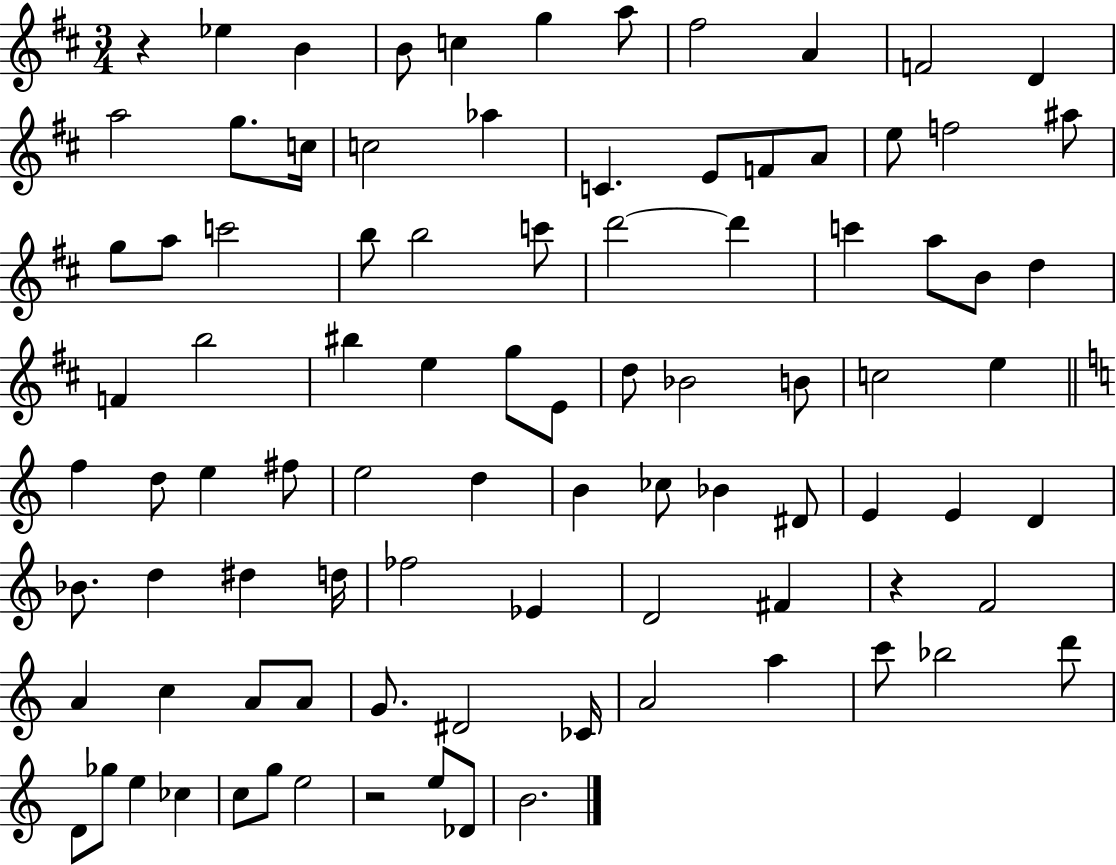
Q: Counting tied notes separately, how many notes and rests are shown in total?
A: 92